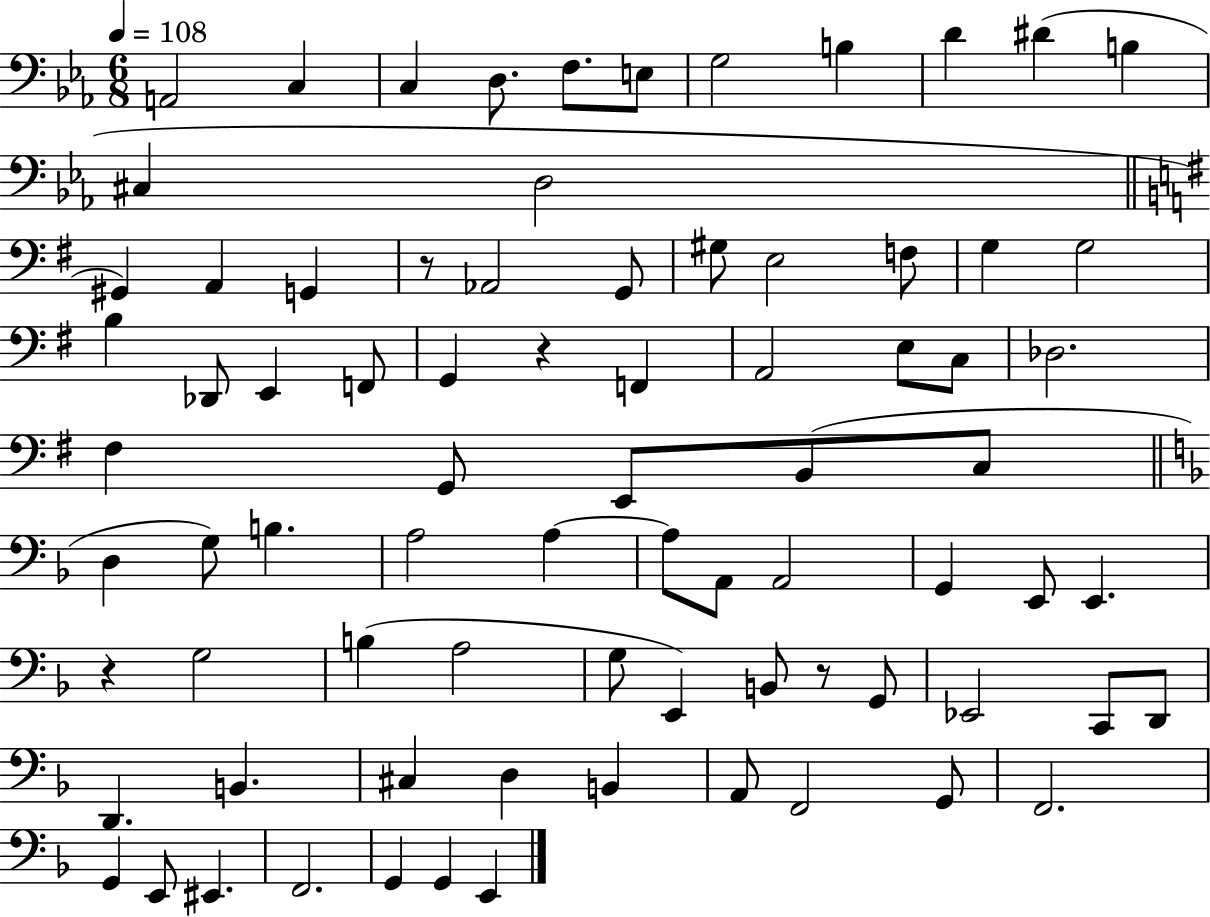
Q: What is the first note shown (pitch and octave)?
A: A2